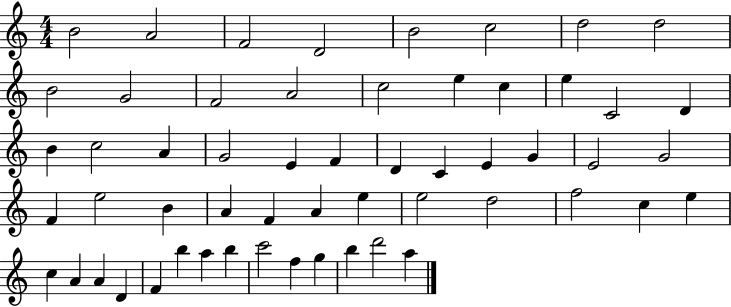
{
  \clef treble
  \numericTimeSignature
  \time 4/4
  \key c \major
  b'2 a'2 | f'2 d'2 | b'2 c''2 | d''2 d''2 | \break b'2 g'2 | f'2 a'2 | c''2 e''4 c''4 | e''4 c'2 d'4 | \break b'4 c''2 a'4 | g'2 e'4 f'4 | d'4 c'4 e'4 g'4 | e'2 g'2 | \break f'4 e''2 b'4 | a'4 f'4 a'4 e''4 | e''2 d''2 | f''2 c''4 e''4 | \break c''4 a'4 a'4 d'4 | f'4 b''4 a''4 b''4 | c'''2 f''4 g''4 | b''4 d'''2 a''4 | \break \bar "|."
}